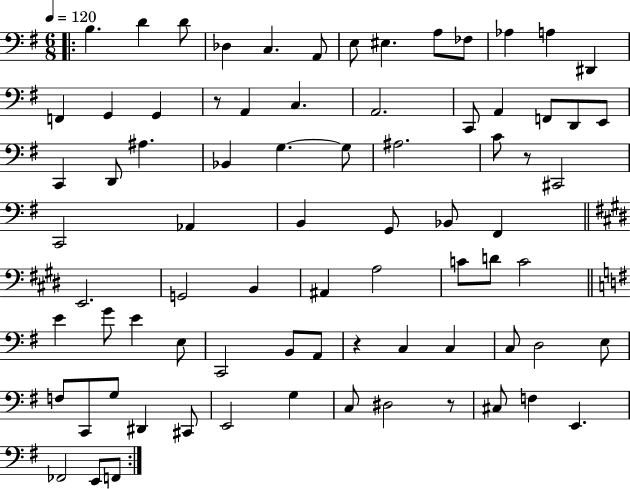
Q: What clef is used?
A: bass